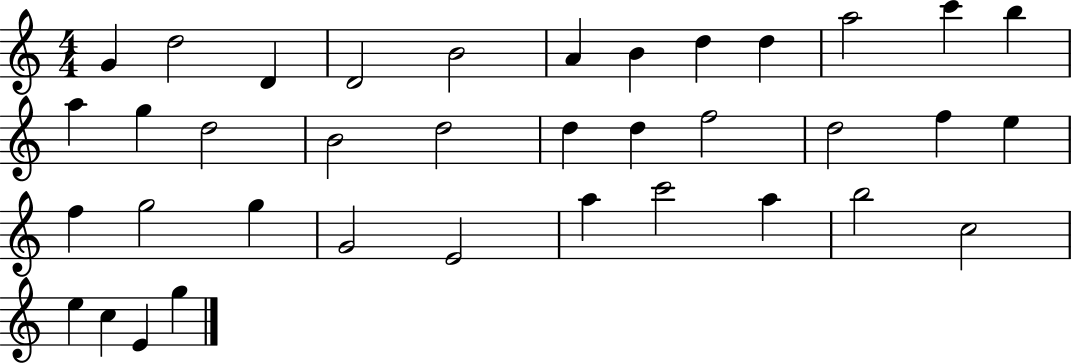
G4/q D5/h D4/q D4/h B4/h A4/q B4/q D5/q D5/q A5/h C6/q B5/q A5/q G5/q D5/h B4/h D5/h D5/q D5/q F5/h D5/h F5/q E5/q F5/q G5/h G5/q G4/h E4/h A5/q C6/h A5/q B5/h C5/h E5/q C5/q E4/q G5/q